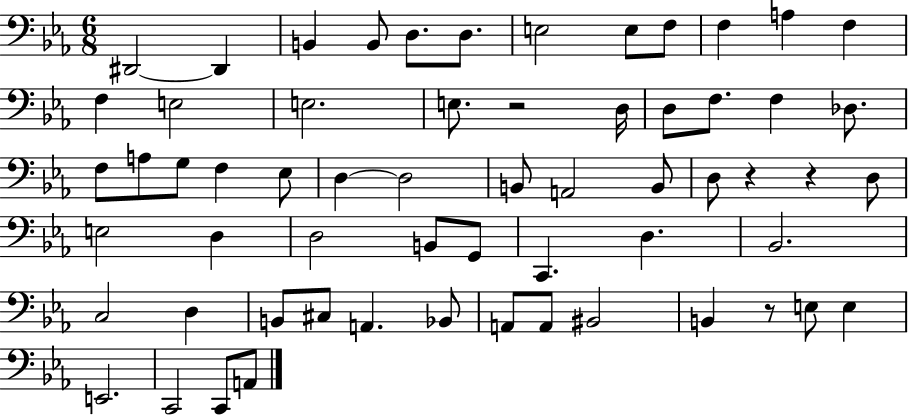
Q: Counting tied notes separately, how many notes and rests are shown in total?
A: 61